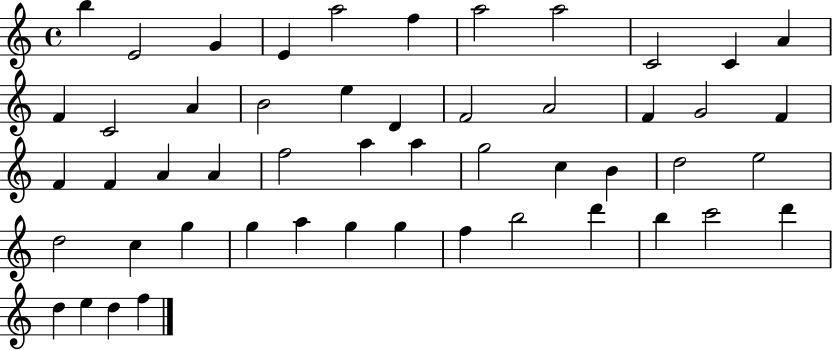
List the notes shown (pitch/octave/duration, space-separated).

B5/q E4/h G4/q E4/q A5/h F5/q A5/h A5/h C4/h C4/q A4/q F4/q C4/h A4/q B4/h E5/q D4/q F4/h A4/h F4/q G4/h F4/q F4/q F4/q A4/q A4/q F5/h A5/q A5/q G5/h C5/q B4/q D5/h E5/h D5/h C5/q G5/q G5/q A5/q G5/q G5/q F5/q B5/h D6/q B5/q C6/h D6/q D5/q E5/q D5/q F5/q